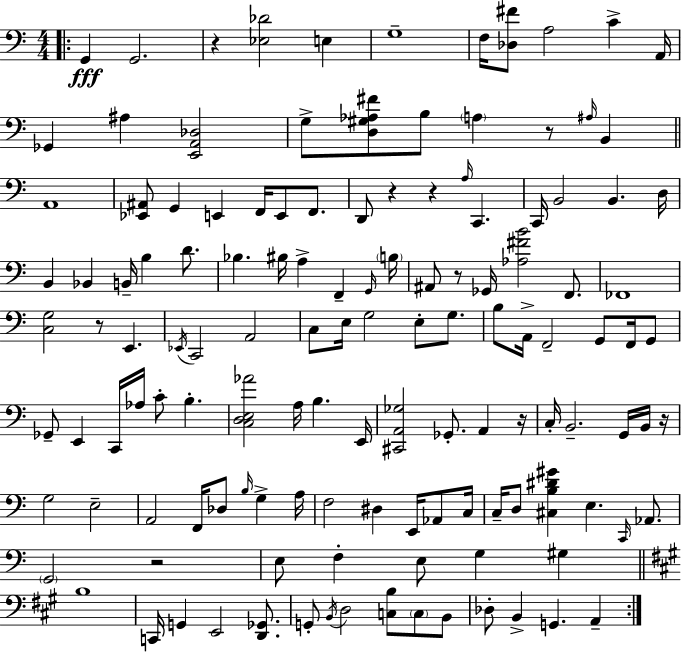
G2/q G2/h. R/q [Eb3,Db4]/h E3/q G3/w F3/s [Db3,F#4]/e A3/h C4/q A2/s Gb2/q A#3/q [E2,A2,Db3]/h G3/e [D3,G#3,Ab3,F#4]/e B3/e A3/q R/e {A#3/s} B2/q A2/w [Eb2,A#2]/e G2/q E2/q F2/s E2/e F2/e. D2/e R/q R/q {A3/s} C2/q. C2/s B2/h B2/q. D3/s B2/q Bb2/q B2/s B3/q D4/e. Bb3/q. B#3/s A3/q F2/q {G2/s} B3/s A#2/e R/e Gb2/s [Ab3,F#4,B4]/h F2/e. Fb2/w [C3,G3]/h R/e E2/q. {Eb2/s} C2/h A2/h C3/e E3/s G3/h E3/e G3/e. B3/e A2/s F2/h G2/e F2/s G2/e Gb2/e E2/q C2/s Ab3/s C4/e B3/q. [C3,D3,E3,Ab4]/h A3/s B3/q. E2/s [C#2,A2,Gb3]/h Gb2/e. A2/q R/s C3/s B2/h. G2/s B2/s R/s G3/h E3/h A2/h F2/s Db3/e {B3/s} G3/q A3/s F3/h D#3/q E2/s Ab2/e C3/s C3/s D3/e [C#3,B3,D#4,G#4]/q E3/q. {C2/s} Ab2/e. G2/h R/h E3/e F3/q E3/e G3/q G#3/q B3/w C2/s G2/q E2/h [D2,Gb2]/e. G2/e {B2/s} D3/h [C3,B3]/e C3/e B2/e Db3/e B2/q G2/q. A2/q